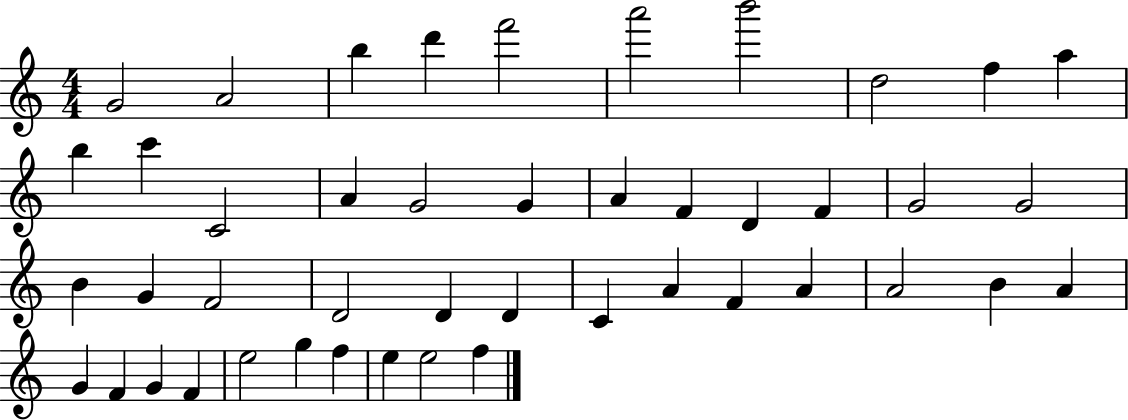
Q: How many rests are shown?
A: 0